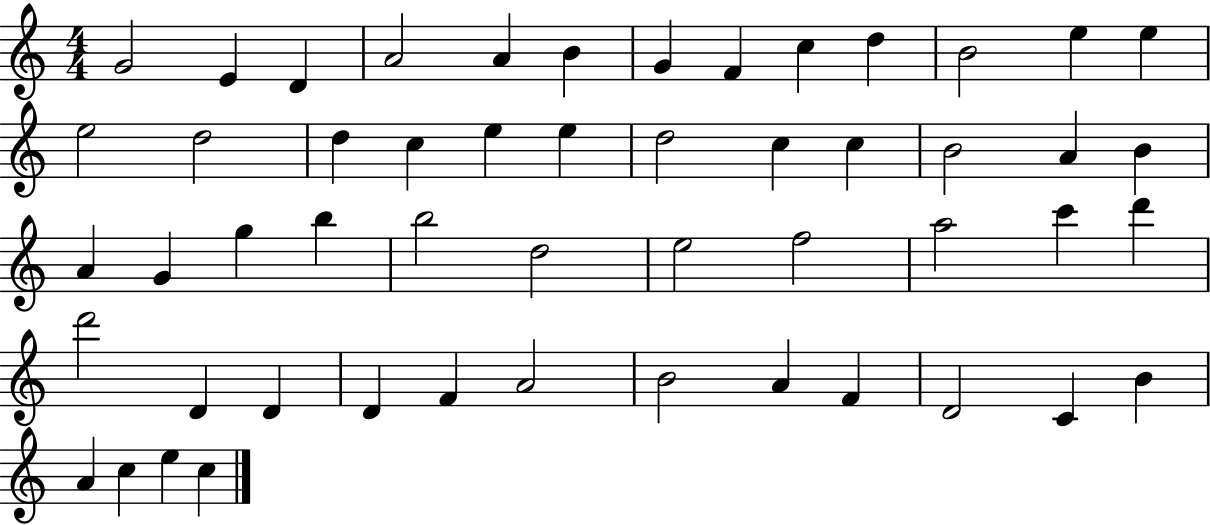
{
  \clef treble
  \numericTimeSignature
  \time 4/4
  \key c \major
  g'2 e'4 d'4 | a'2 a'4 b'4 | g'4 f'4 c''4 d''4 | b'2 e''4 e''4 | \break e''2 d''2 | d''4 c''4 e''4 e''4 | d''2 c''4 c''4 | b'2 a'4 b'4 | \break a'4 g'4 g''4 b''4 | b''2 d''2 | e''2 f''2 | a''2 c'''4 d'''4 | \break d'''2 d'4 d'4 | d'4 f'4 a'2 | b'2 a'4 f'4 | d'2 c'4 b'4 | \break a'4 c''4 e''4 c''4 | \bar "|."
}